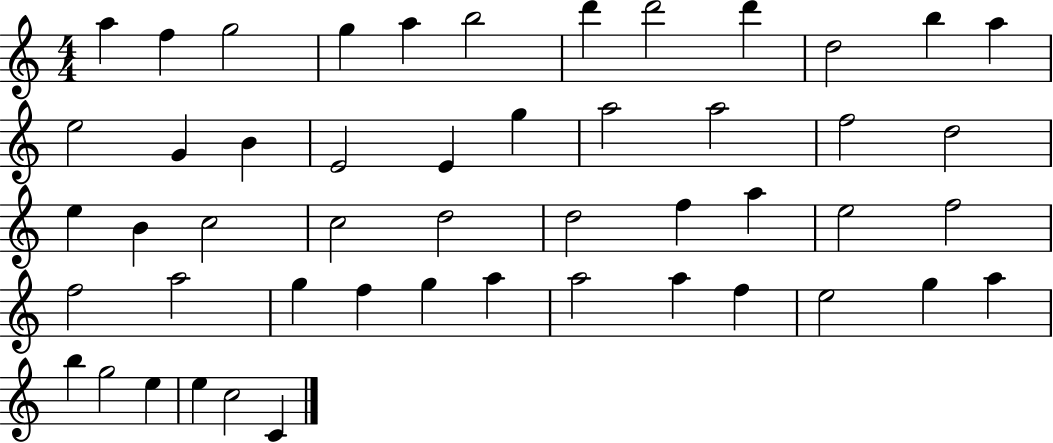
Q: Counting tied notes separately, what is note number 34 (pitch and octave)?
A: A5